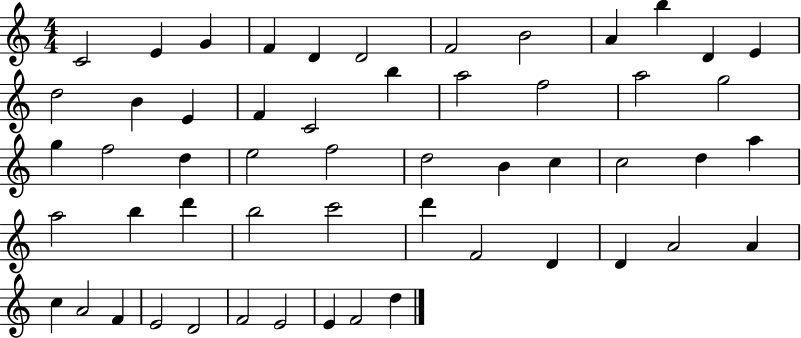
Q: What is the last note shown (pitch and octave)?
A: D5